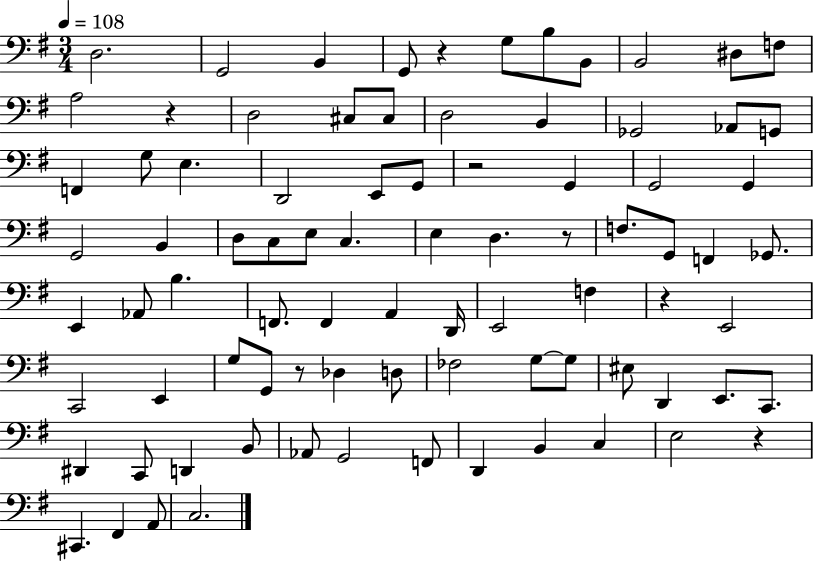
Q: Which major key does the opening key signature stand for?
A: G major